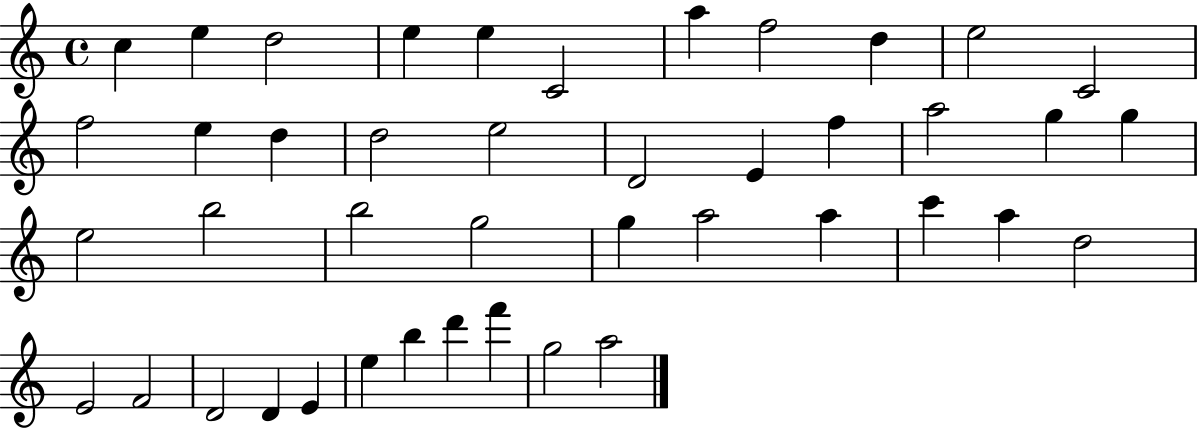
{
  \clef treble
  \time 4/4
  \defaultTimeSignature
  \key c \major
  c''4 e''4 d''2 | e''4 e''4 c'2 | a''4 f''2 d''4 | e''2 c'2 | \break f''2 e''4 d''4 | d''2 e''2 | d'2 e'4 f''4 | a''2 g''4 g''4 | \break e''2 b''2 | b''2 g''2 | g''4 a''2 a''4 | c'''4 a''4 d''2 | \break e'2 f'2 | d'2 d'4 e'4 | e''4 b''4 d'''4 f'''4 | g''2 a''2 | \break \bar "|."
}